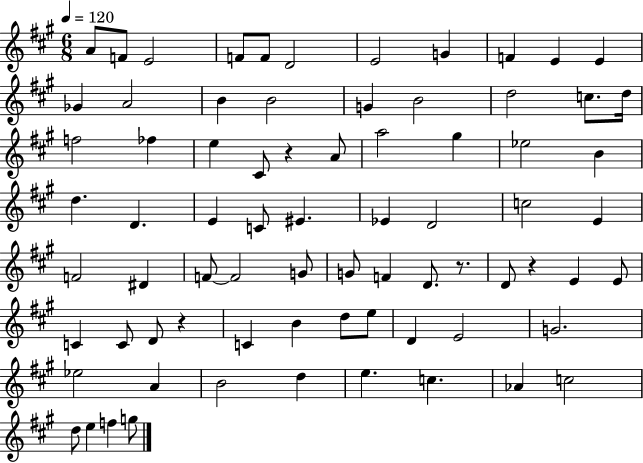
X:1
T:
M:6/8
L:1/8
Q:1/4=120
K:A
A =F E4 | =F =F D4 | E4 =G2 | =F2 E2 E2 |
_G2 A4 | B2 B4 | =G2 B4 | d4 =c3/2 d/2 |
=f4 _f2 | e2 C z2 A | a4 g2 | _e4 B2 |
d3 D3 | E2 =C ^E3 | _E2 D4 | =c4 E2 |
=F4 ^D2 | =F- =F4 =G | =G =F2 D3/2 z3/2 | D z2 E2 E |
=C2 =C D z2 | =C2 B2 d e | D2 E4 | =G6 |
_e4 A2 | B4 d2 | e3 =c3 | _A2 =c4 |
d e2 =f2 =g |]